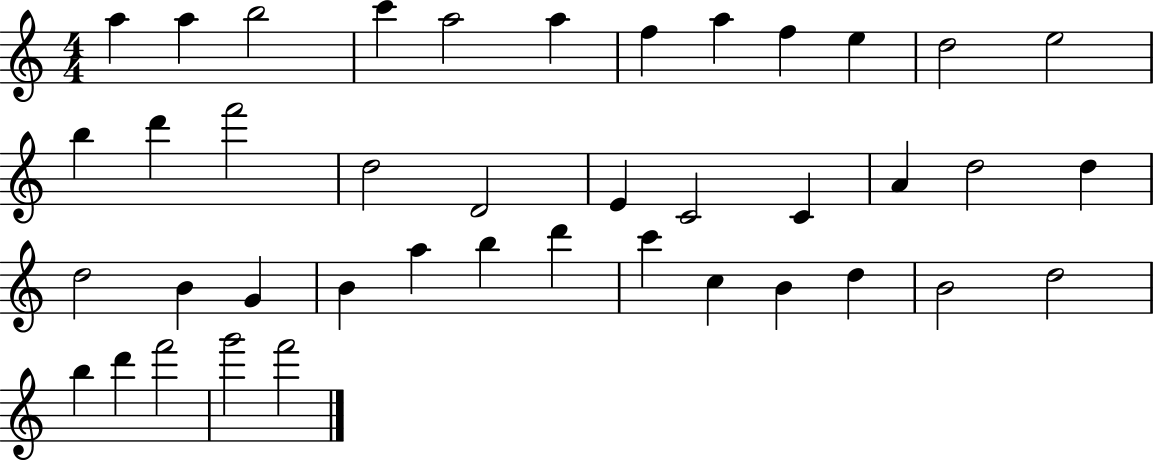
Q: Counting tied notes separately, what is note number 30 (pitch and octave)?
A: D6